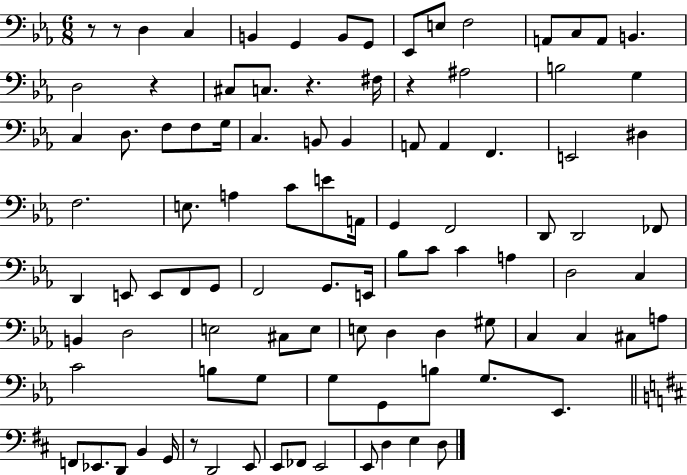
R/e R/e D3/q C3/q B2/q G2/q B2/e G2/e Eb2/e E3/e F3/h A2/e C3/e A2/e B2/q. D3/h R/q C#3/e C3/e. R/q. F#3/s R/q A#3/h B3/h G3/q C3/q D3/e. F3/e F3/e G3/s C3/q. B2/e B2/q A2/e A2/q F2/q. E2/h D#3/q F3/h. E3/e. A3/q C4/e E4/e A2/s G2/q F2/h D2/e D2/h Fb2/e D2/q E2/e E2/e F2/e G2/e F2/h G2/e. E2/s Bb3/e C4/e C4/q A3/q D3/h C3/q B2/q D3/h E3/h C#3/e E3/e E3/e D3/q D3/q G#3/e C3/q C3/q C#3/e A3/e C4/h B3/e G3/e G3/e G2/e B3/e G3/e. Eb2/e. F2/e Eb2/e. D2/e B2/q G2/s R/e D2/h E2/e E2/e Fb2/e E2/h E2/e D3/q E3/q D3/e